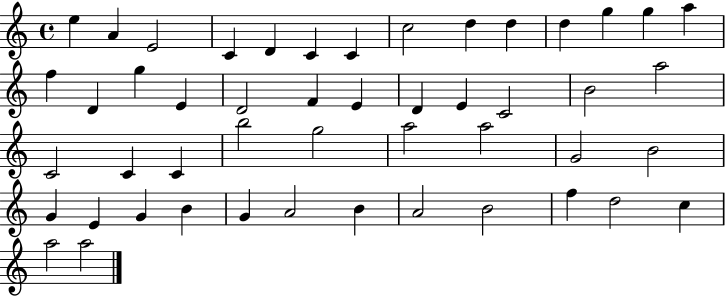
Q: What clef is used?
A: treble